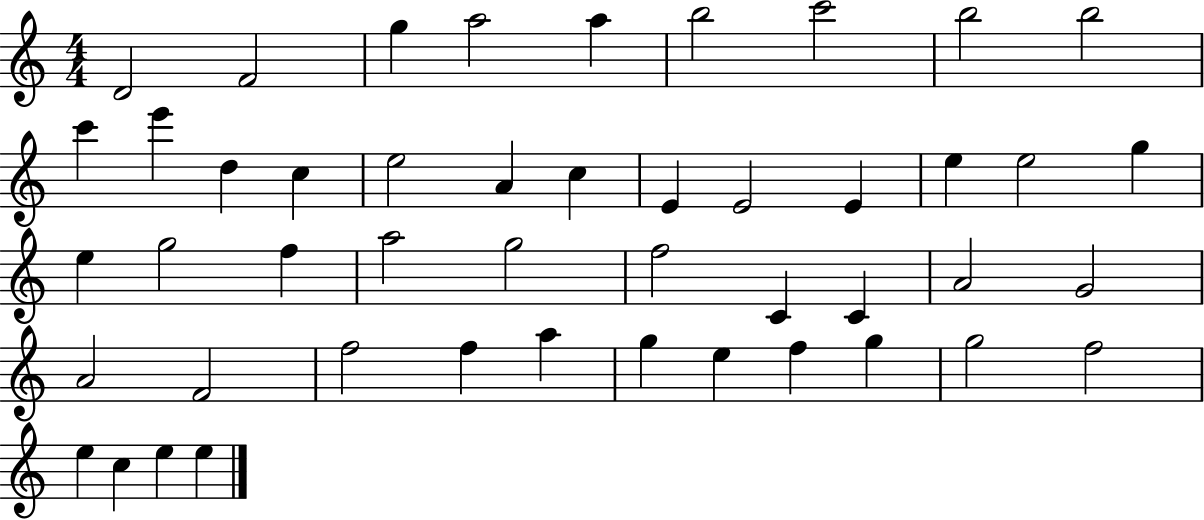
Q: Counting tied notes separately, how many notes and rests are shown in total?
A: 47